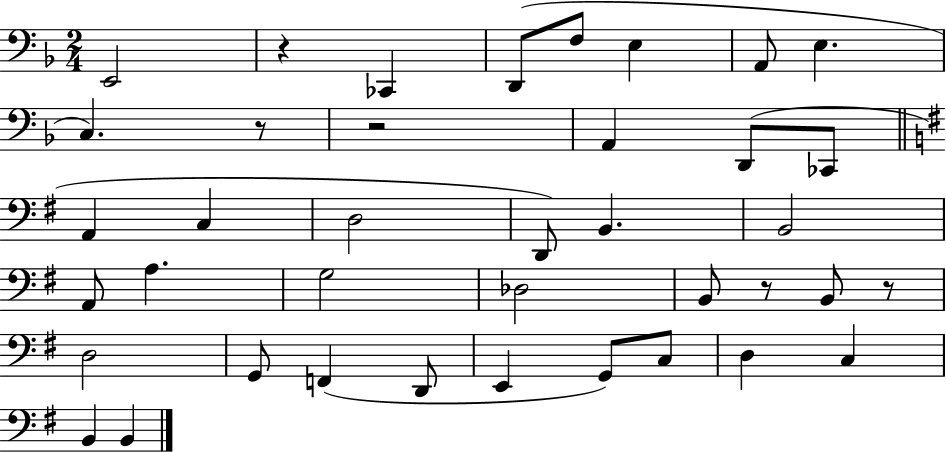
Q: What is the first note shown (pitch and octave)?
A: E2